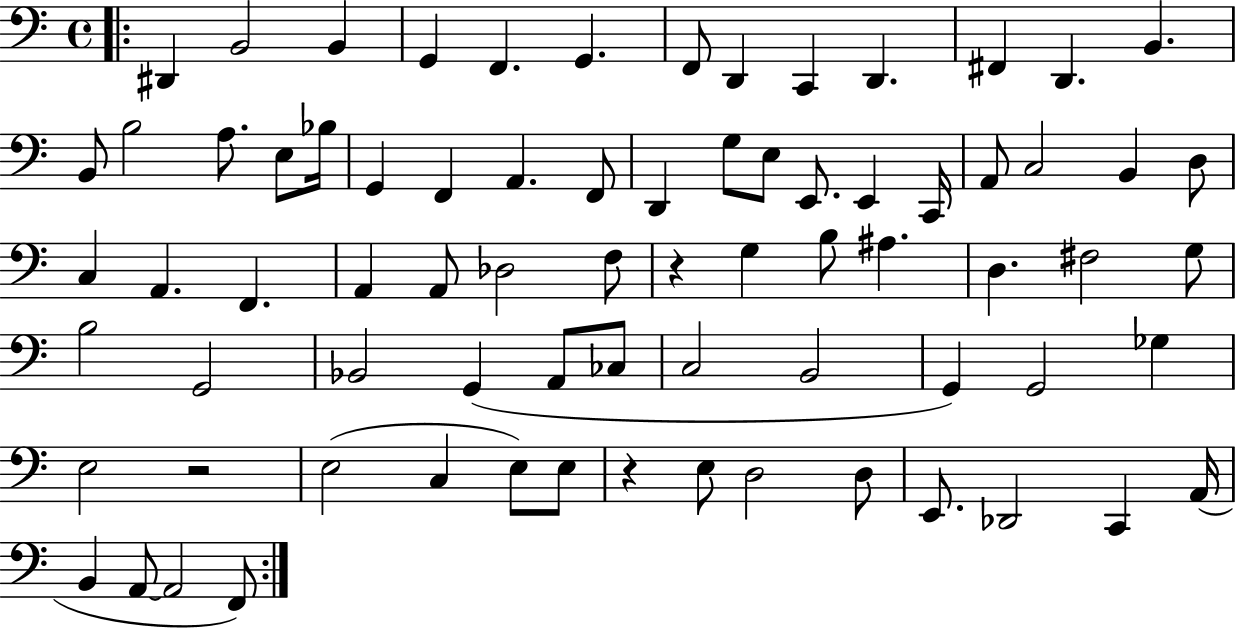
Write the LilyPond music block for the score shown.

{
  \clef bass
  \time 4/4
  \defaultTimeSignature
  \key c \major
  \repeat volta 2 { \bar ".|:" dis,4 b,2 b,4 | g,4 f,4. g,4. | f,8 d,4 c,4 d,4. | fis,4 d,4. b,4. | \break b,8 b2 a8. e8 bes16 | g,4 f,4 a,4. f,8 | d,4 g8 e8 e,8. e,4 c,16 | a,8 c2 b,4 d8 | \break c4 a,4. f,4. | a,4 a,8 des2 f8 | r4 g4 b8 ais4. | d4. fis2 g8 | \break b2 g,2 | bes,2 g,4( a,8 ces8 | c2 b,2 | g,4) g,2 ges4 | \break e2 r2 | e2( c4 e8) e8 | r4 e8 d2 d8 | e,8. des,2 c,4 a,16( | \break b,4 a,8~ a,2 f,8) | }
}